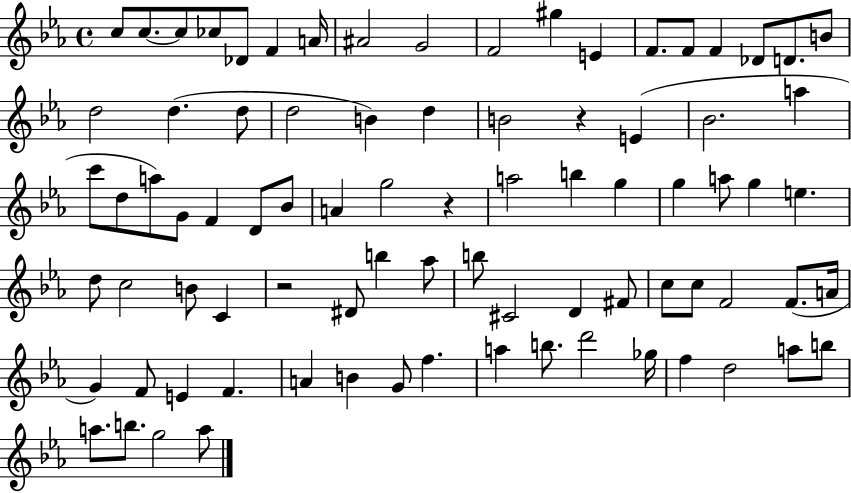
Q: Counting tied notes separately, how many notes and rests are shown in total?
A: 83